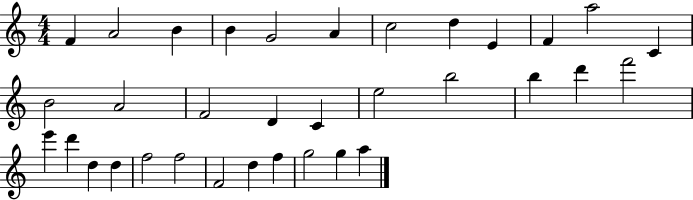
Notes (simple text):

F4/q A4/h B4/q B4/q G4/h A4/q C5/h D5/q E4/q F4/q A5/h C4/q B4/h A4/h F4/h D4/q C4/q E5/h B5/h B5/q D6/q F6/h E6/q D6/q D5/q D5/q F5/h F5/h F4/h D5/q F5/q G5/h G5/q A5/q